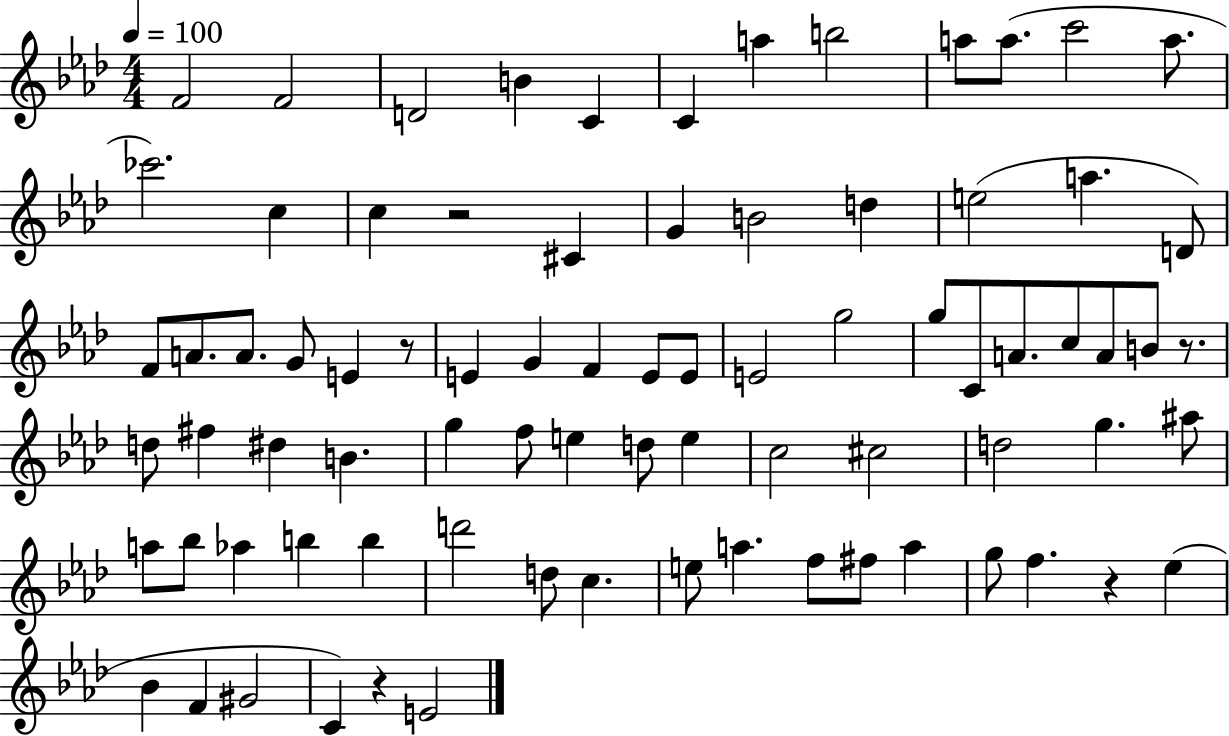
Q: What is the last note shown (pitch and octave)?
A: E4